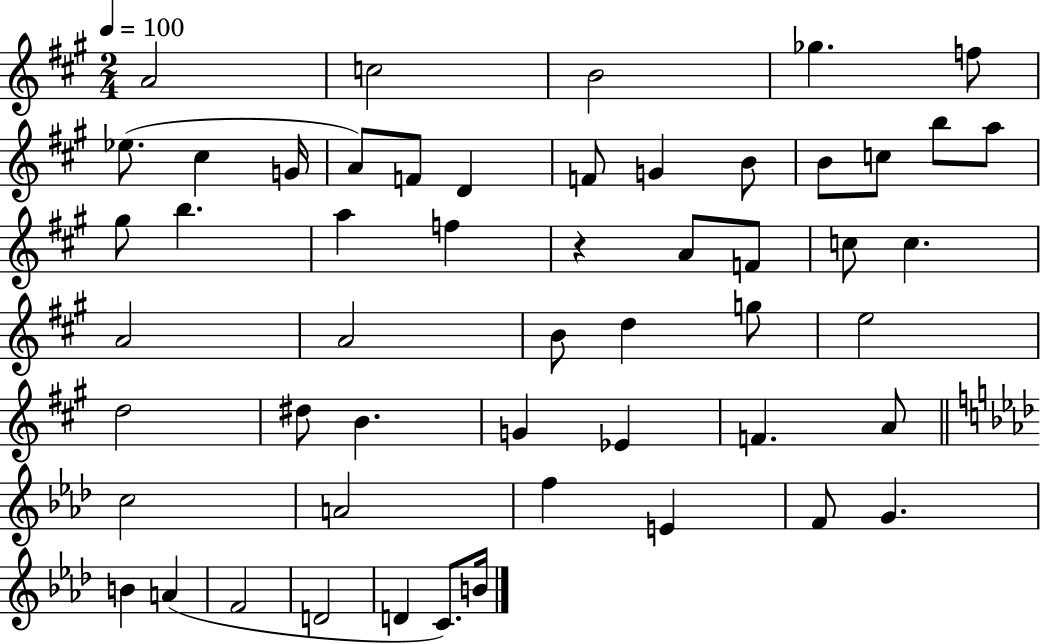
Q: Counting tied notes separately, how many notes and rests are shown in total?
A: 53